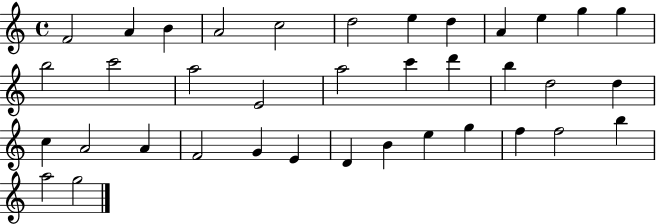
X:1
T:
M:C
L:1/8
K:C
F4 A2 B2 | A4 c4 | d4 e2 d2 | A2 e2 g2 g2 |
b4 c'4 | a4 E4 | a4 c'2 d'2 | b2 d4 d2 |
c2 A4 A2 | F4 G2 E2 | D2 B2 e2 g2 | f2 f4 b2 |
a4 g4 |]